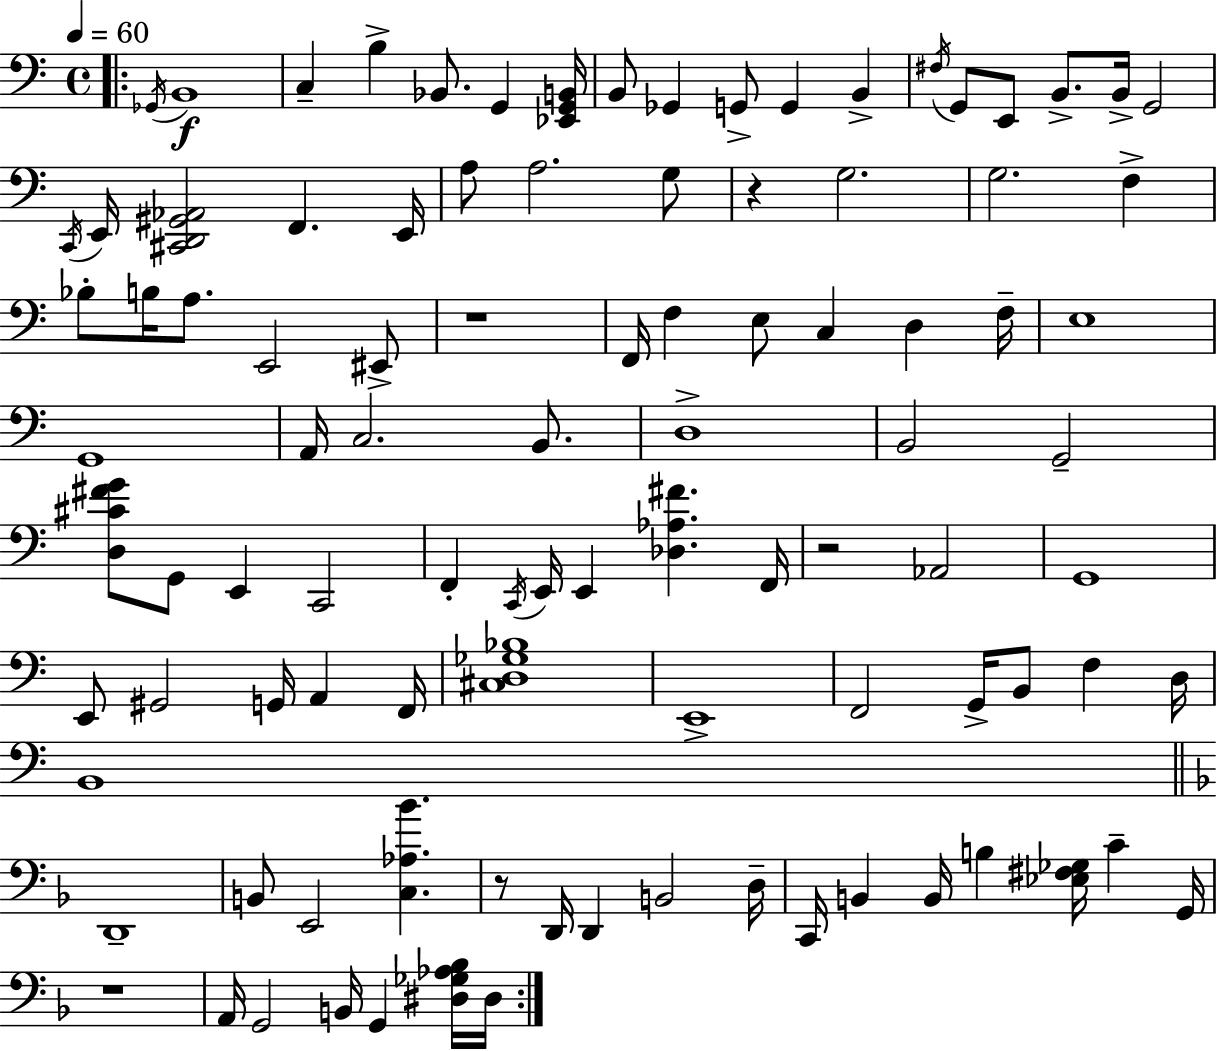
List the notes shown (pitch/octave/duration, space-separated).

{Gb2/s} B2/w C3/q B3/q Bb2/e. G2/q [Eb2,G2,B2]/s B2/e Gb2/q G2/e G2/q B2/q {F#3/s} G2/e E2/e B2/e. B2/s G2/h {C2/s} E2/s [C#2,D2,G#2,Ab2]/h F2/q. E2/s A3/e A3/h. G3/e R/q G3/h. G3/h. F3/q Bb3/e B3/s A3/e. E2/h E#2/e R/w F2/s F3/q E3/e C3/q D3/q F3/s E3/w G2/w A2/s C3/h. B2/e. D3/w B2/h G2/h [D3,C#4,F#4,G4]/e G2/e E2/q C2/h F2/q {C2/s} E2/s E2/q [Db3,Ab3,F#4]/q. F2/s R/h Ab2/h G2/w E2/e G#2/h G2/s A2/q F2/s [C#3,D3,Gb3,Bb3]/w E2/w F2/h G2/s B2/e F3/q D3/s B2/w D2/w B2/e E2/h [C3,Ab3,Bb4]/q. R/e D2/s D2/q B2/h D3/s C2/s B2/q B2/s B3/q [Eb3,F#3,Gb3]/s C4/q G2/s R/w A2/s G2/h B2/s G2/q [D#3,Gb3,Ab3,Bb3]/s D#3/s